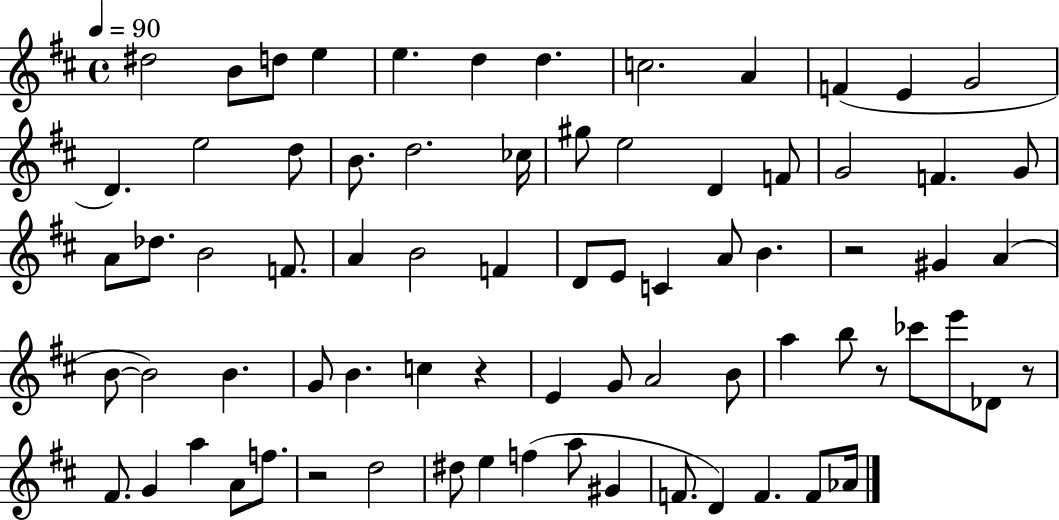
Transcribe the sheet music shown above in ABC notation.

X:1
T:
M:C
L:1/8
Q:1/4=90
K:D
^d4 B =d e2 | e3 d2 d3 | =c6 A2 | (=F2 E2 G4 |
D3) e4 d | B3/2 d6 _c/2 | ^g e4 D2 =F | G4 =F3 G |
A _d3/2 B4 =F3/2 | A2 B4 =F2 | D E =C2 A B3 | z4 ^G2 (A2 |
B- B4) B3 | G B3 =c2 z2 | E2 G A4 B | a2 b z _c' e' _D z |
F3/2 G2 a2 A =f3/2 | z4 d4 | ^d e2 (=f2 a ^G2 | =F3/2 D2) =F3 =F _A/2 |]